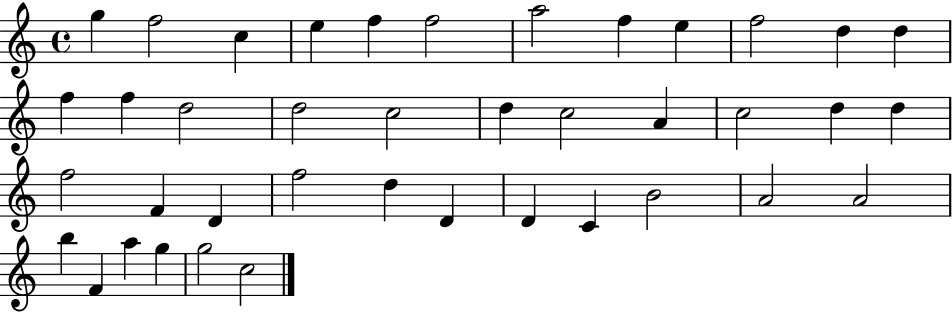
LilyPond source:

{
  \clef treble
  \time 4/4
  \defaultTimeSignature
  \key c \major
  g''4 f''2 c''4 | e''4 f''4 f''2 | a''2 f''4 e''4 | f''2 d''4 d''4 | \break f''4 f''4 d''2 | d''2 c''2 | d''4 c''2 a'4 | c''2 d''4 d''4 | \break f''2 f'4 d'4 | f''2 d''4 d'4 | d'4 c'4 b'2 | a'2 a'2 | \break b''4 f'4 a''4 g''4 | g''2 c''2 | \bar "|."
}